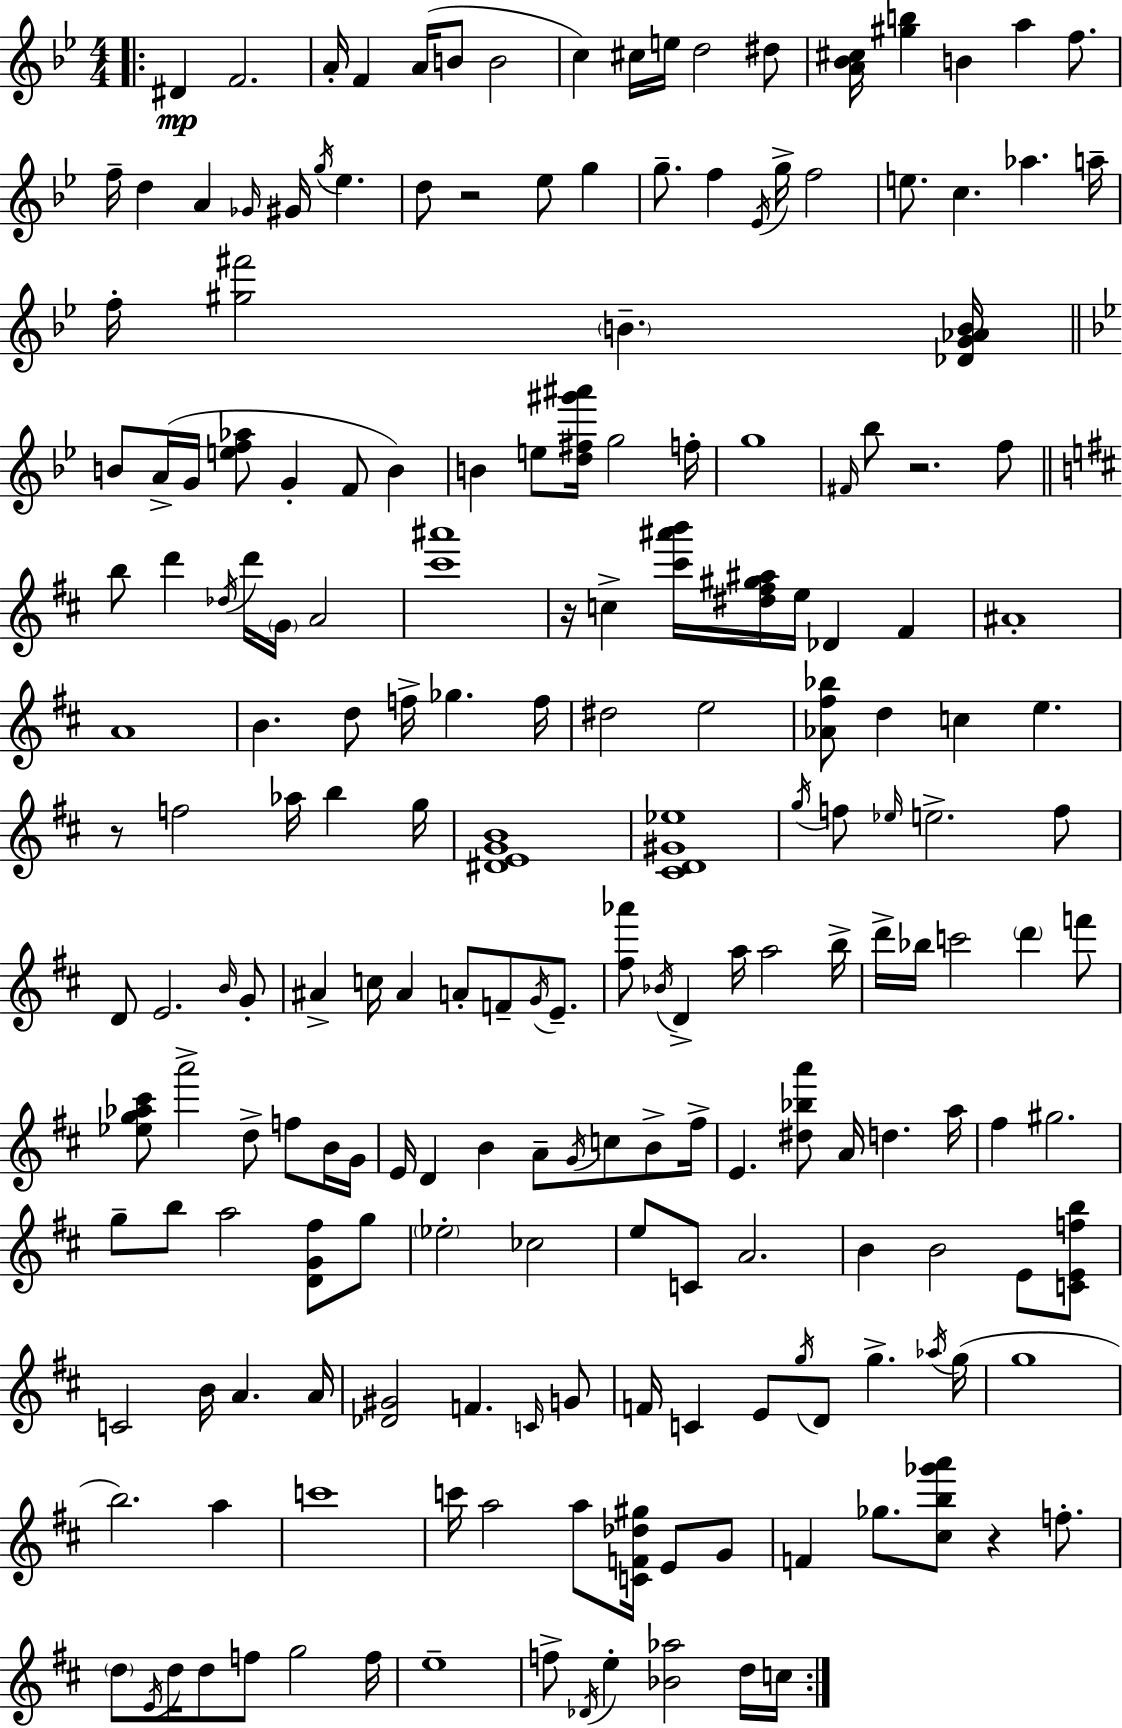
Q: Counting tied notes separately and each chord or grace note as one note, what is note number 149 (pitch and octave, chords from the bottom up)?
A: E4